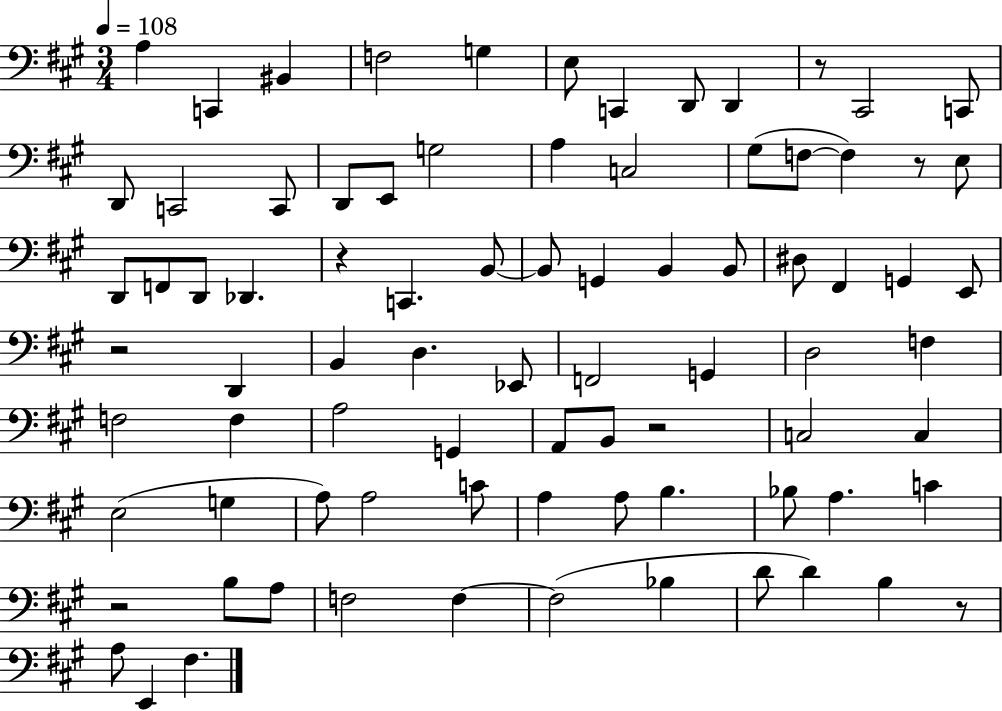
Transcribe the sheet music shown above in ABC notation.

X:1
T:
M:3/4
L:1/8
Q:1/4=108
K:A clef=bass
A,2 =C,,2 ^B,,2 | =F,4 =G,2 | E, =C,,2 D,, D,,2 | z C,,4 =C,, |
D,, =C,,4 =C,, | D,, E,, =G,4 | A,2 =C,4 | (G, =F,- =F,2) z E, |
D,, =F,, D,, _D,,3 | z2 =C,,3 B,,- | B,, =G,,2 B,,2 B,, | ^D, F,,2 =G,,2 E,, |
z4 D,,2 | B,,2 D,3 _E,, | =F,,4 =G,,2 | D,4 =F,2 |
=F,4 =F,2 | A,4 =G,,2 | A,, B,, z4 | =C,4 =C,2 |
(E,4 =G,2 | A,) A,4 =C | A,2 A, B,3 | _B, A,3 =C2 |
z4 B, A, | =F,4 =F,2- | (=F,4 _B,2 | D D2) B,2 z |
A, E,,2 F,3 |]